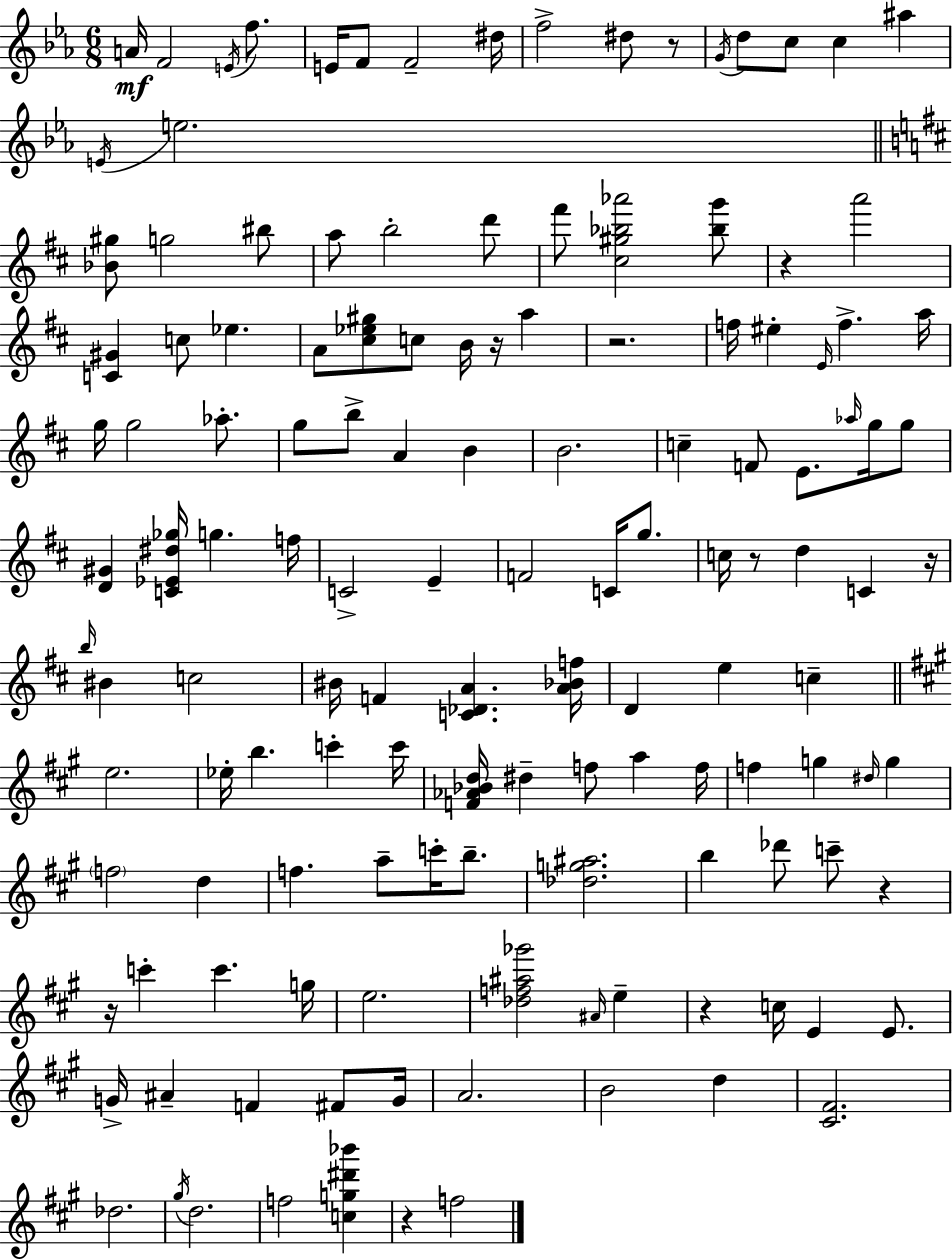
A4/s F4/h {E4/s} F5/e. E4/s F4/e F4/h D#5/s F5/h D#5/e R/e {G4/s} D5/e C5/e C5/q A#5/q {E4/s} E5/h. [Bb4,G#5]/e G5/h B#5/e A5/e B5/h D6/e F#6/e [C#5,G#5,Bb5,Ab6]/h [Bb5,G6]/e R/q A6/h [C4,G#4]/q C5/e Eb5/q. A4/e [C#5,Eb5,G#5]/e C5/e B4/s R/s A5/q R/h. F5/s E#5/q {E4/s} F5/q. A5/s G5/s G5/h Ab5/e. G5/e B5/e A4/q B4/q B4/h. C5/q F4/e E4/e. {Ab5/s} G5/s G5/e [D4,G#4]/q [C4,Eb4,D#5,Gb5]/s G5/q. F5/s C4/h E4/q F4/h C4/s G5/e. C5/s R/e D5/q C4/q R/s {B5/s} B#4/q C5/h B#4/s F4/q [C4,Db4,A4]/q. [A4,Bb4,F5]/s D4/q E5/q C5/q E5/h. Eb5/s B5/q. C6/q C6/s [F4,Ab4,Bb4,D5]/s D#5/q F5/e A5/q F5/s F5/q G5/q {D#5/s} G5/q F5/h D5/q F5/q. A5/e C6/s B5/e. [Db5,G5,A#5]/h. B5/q Db6/e C6/e R/q R/s C6/q C6/q. G5/s E5/h. [Db5,F5,A#5,Gb6]/h {A#4/s} E5/q R/q C5/s E4/q E4/e. G4/s A#4/q F4/q F#4/e G4/s A4/h. B4/h D5/q [C#4,F#4]/h. Db5/h. {G#5/s} D5/h. F5/h [C5,G5,D#6,Bb6]/q R/q F5/h